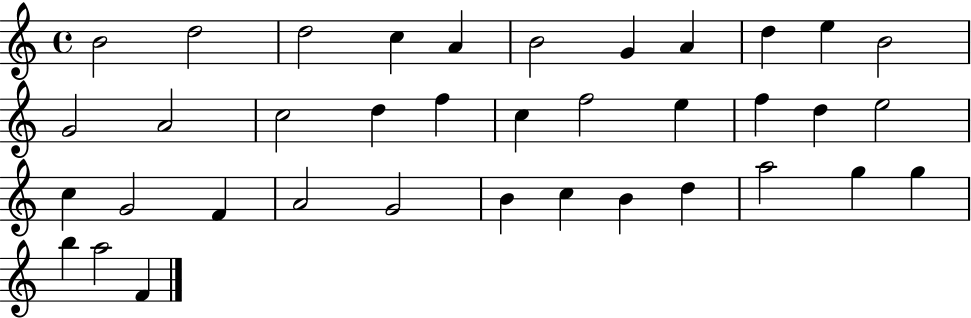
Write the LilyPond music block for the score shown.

{
  \clef treble
  \time 4/4
  \defaultTimeSignature
  \key c \major
  b'2 d''2 | d''2 c''4 a'4 | b'2 g'4 a'4 | d''4 e''4 b'2 | \break g'2 a'2 | c''2 d''4 f''4 | c''4 f''2 e''4 | f''4 d''4 e''2 | \break c''4 g'2 f'4 | a'2 g'2 | b'4 c''4 b'4 d''4 | a''2 g''4 g''4 | \break b''4 a''2 f'4 | \bar "|."
}